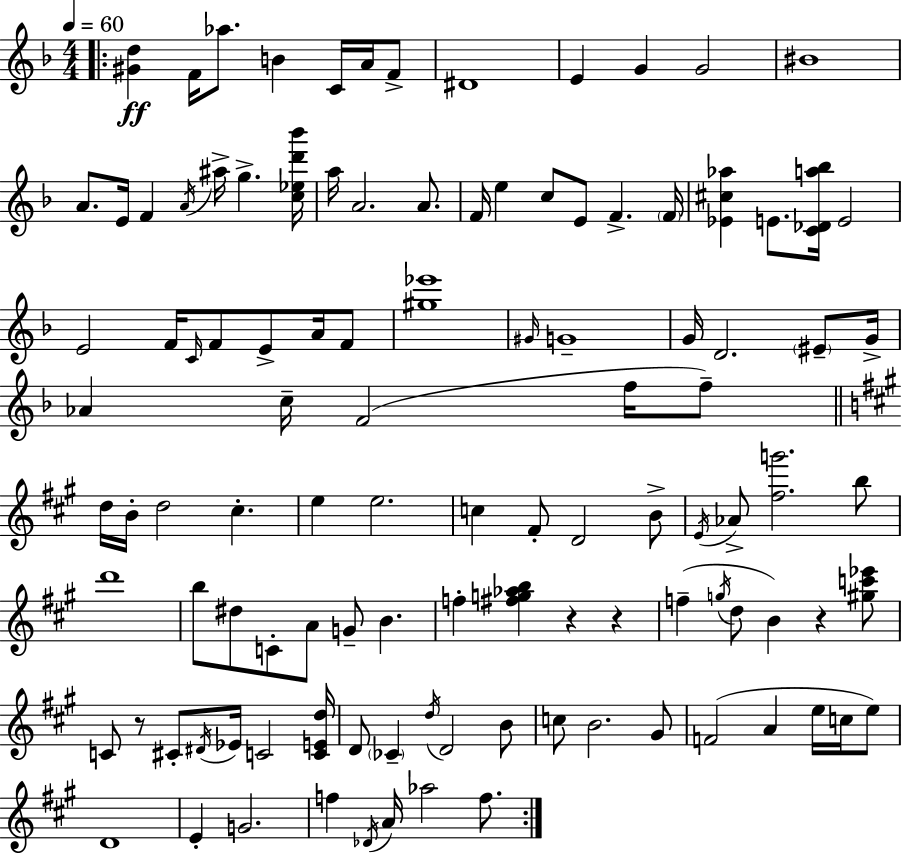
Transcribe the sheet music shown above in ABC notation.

X:1
T:
M:4/4
L:1/8
Q:1/4=60
K:Dm
|: !ff![^Gd]2 F/2 _a3/2 =B2 C/2 =A/2 !accent!F | ^D8 | E2 G2 G4 | ^B8 |
A3/2 E/2 F2 {/A/2} !accent!^a/2 !accent!g3 [c_ed'b']/2 | a/2 A6 A3/2 | F/2 e2 c E !accent!F3 F/2 | [_E^c_a]2 =E3/2 [=C_D=ab]/2 =E4 |
E4 F/2 {C/2} F !accent!E A/2 F | [^g_e']8 | {^G/2} !tenuto!=G8 | G/2 D6 !tenuto!^E !accent!G/2 |
_A2 !tenuto!c/2 (F4 f/2 !tenuto!f) ||
K:A
d/2 .B/2 d4 .c3 | e2 e6 | =c2 .F D4 !accent!B | {/E/2} !accent!_A [f=g']6 b |
d'8 | b ^d .=C A !tenuto!=G B3 | .=f2 [^f=g_ab]2 z2 z2 | (!tenuto!=f2 {/=g/2} d B2) z2 [^g=c'_e'] |
=C z .^C {/^D/2} _E/2 =C4 [=C=E=d]/2 | D !tenuto!_C2 {/d/2} D4 B | =c B6 G | (=F4 A2 e/2 =c/2 e) |
D8 | .E2 =G6 | =f2 {/_D/2} A/2 _a4 =f3/2 :|